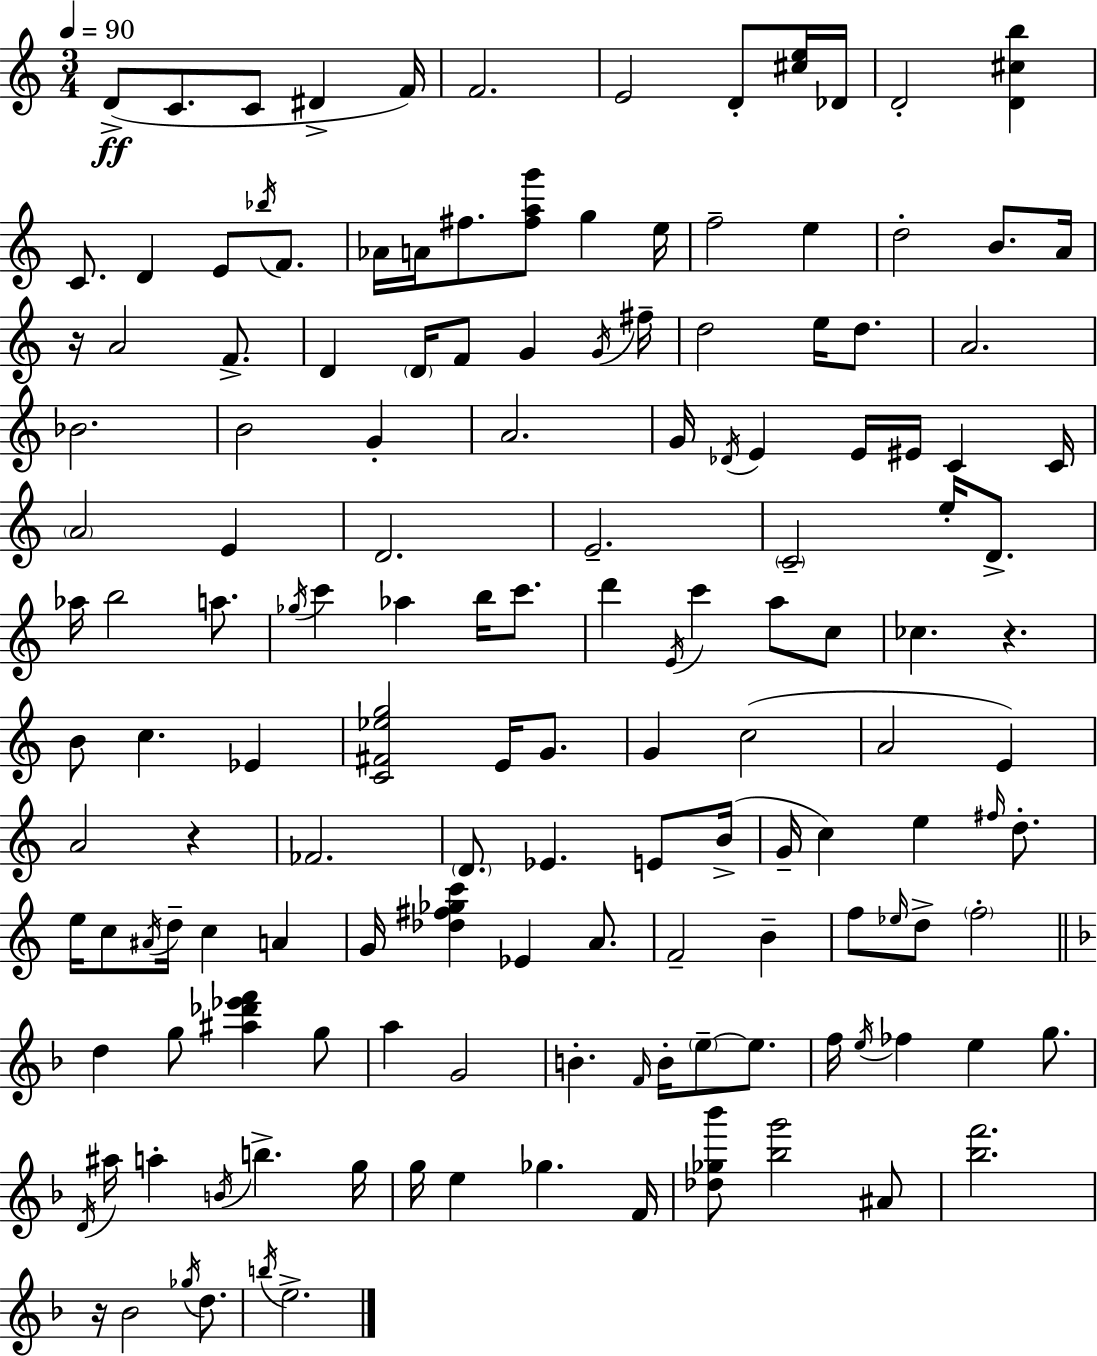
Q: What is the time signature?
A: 3/4